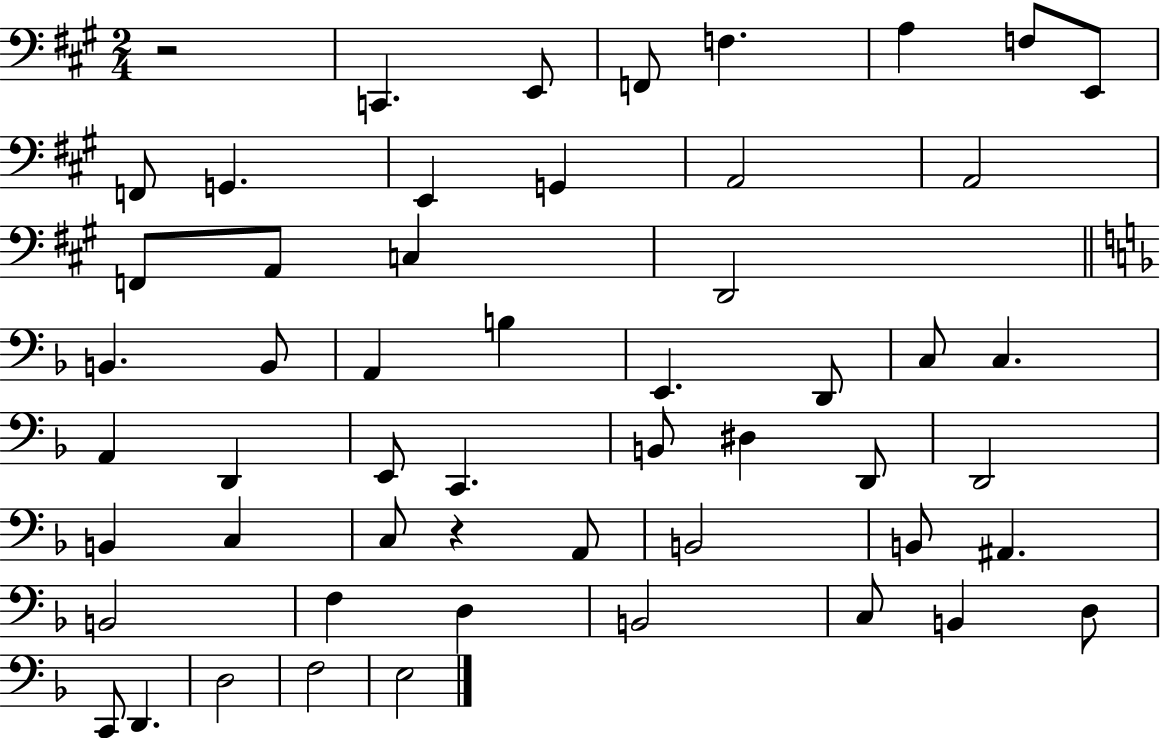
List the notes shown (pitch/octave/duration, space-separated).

R/h C2/q. E2/e F2/e F3/q. A3/q F3/e E2/e F2/e G2/q. E2/q G2/q A2/h A2/h F2/e A2/e C3/q D2/h B2/q. B2/e A2/q B3/q E2/q. D2/e C3/e C3/q. A2/q D2/q E2/e C2/q. B2/e D#3/q D2/e D2/h B2/q C3/q C3/e R/q A2/e B2/h B2/e A#2/q. B2/h F3/q D3/q B2/h C3/e B2/q D3/e C2/e D2/q. D3/h F3/h E3/h